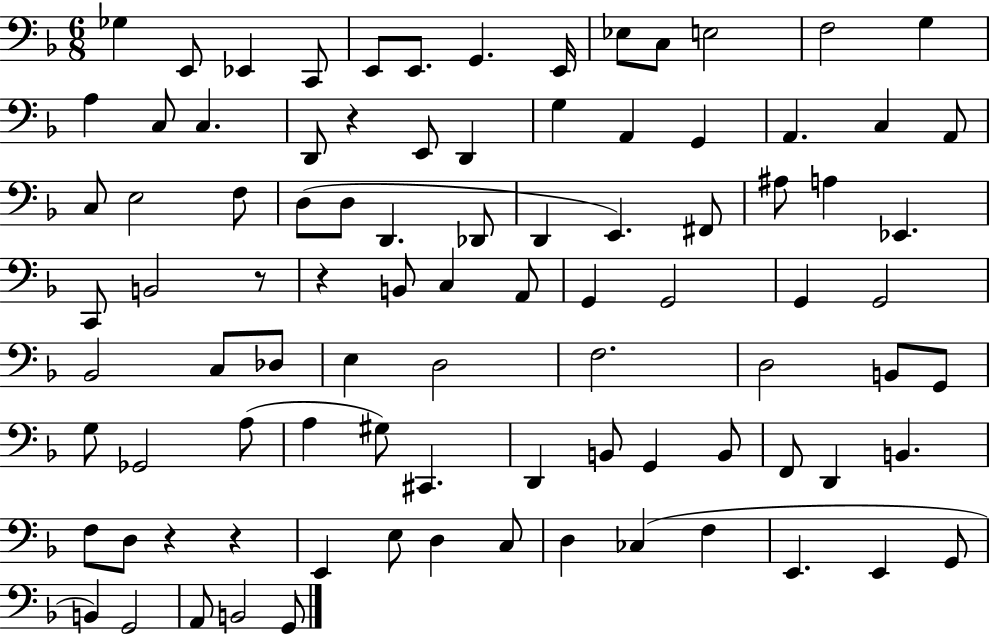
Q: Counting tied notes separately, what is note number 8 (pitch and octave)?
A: E2